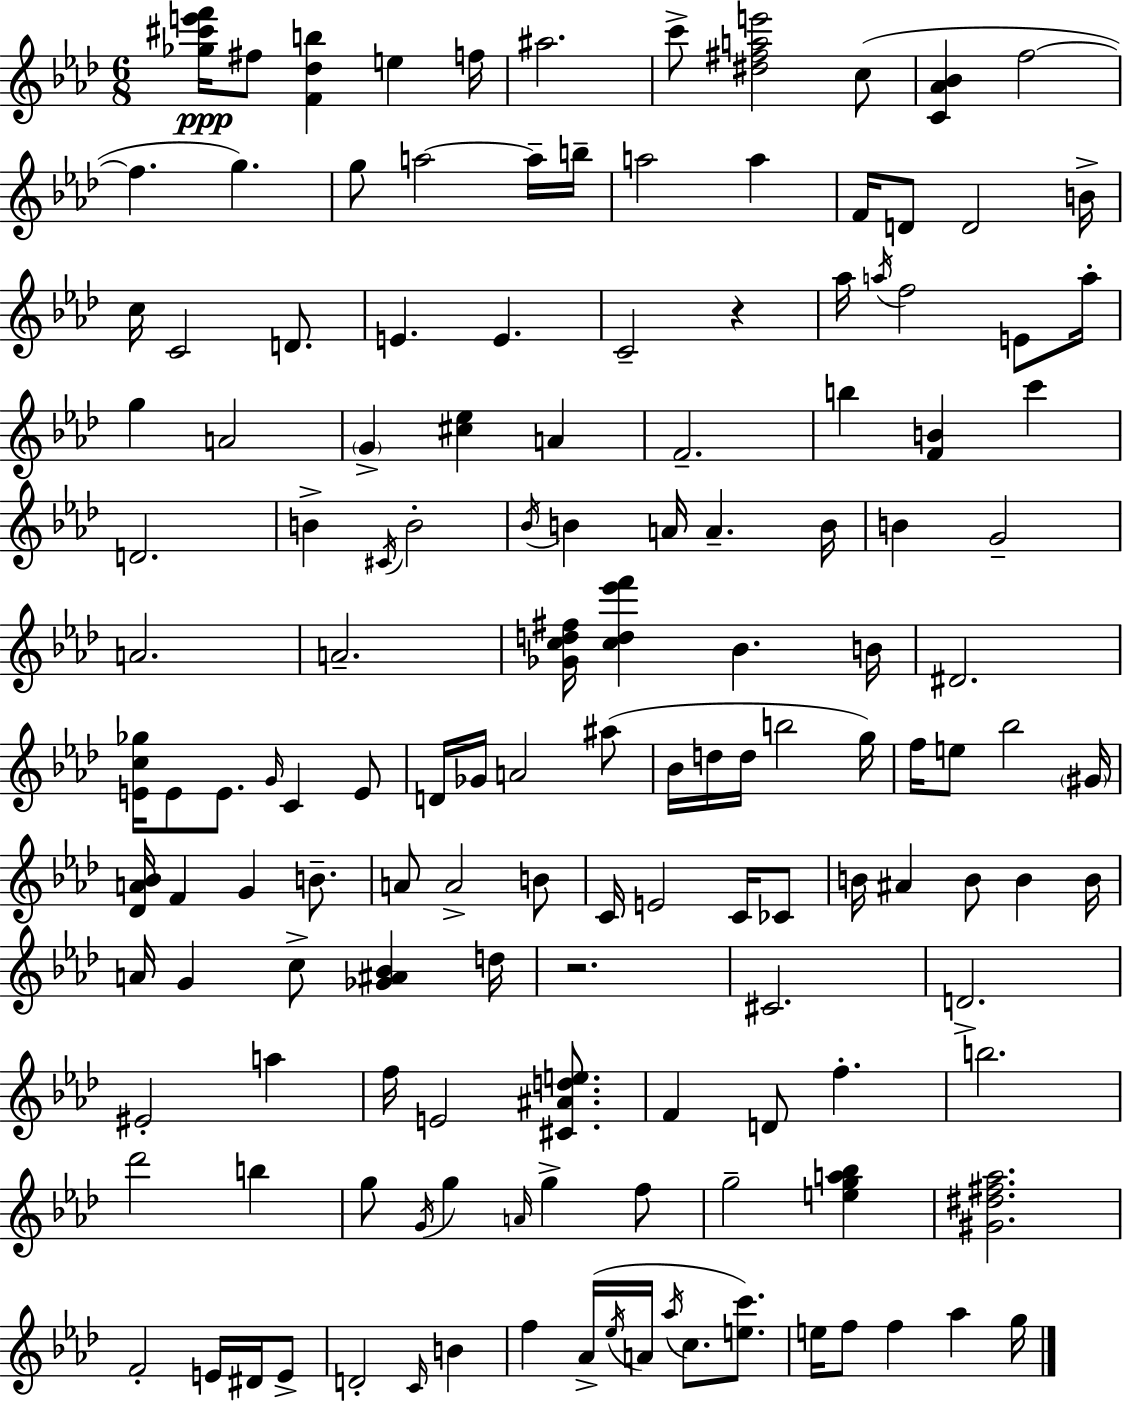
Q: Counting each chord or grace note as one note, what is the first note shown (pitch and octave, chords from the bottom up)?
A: [Gb5,C#6,E6,F6]